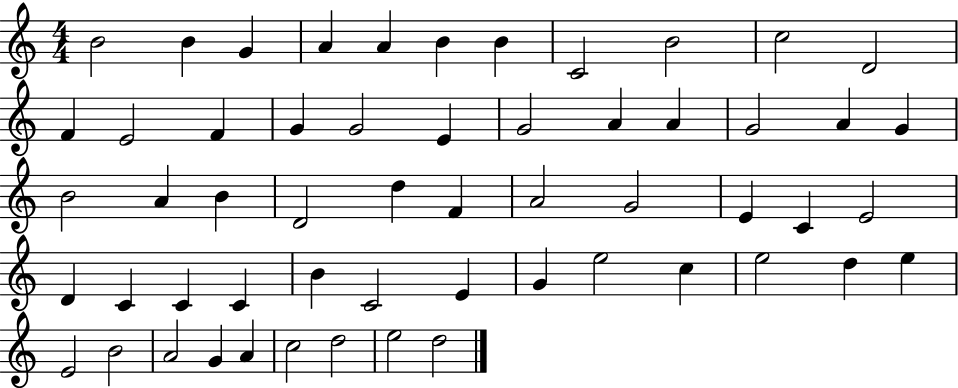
{
  \clef treble
  \numericTimeSignature
  \time 4/4
  \key c \major
  b'2 b'4 g'4 | a'4 a'4 b'4 b'4 | c'2 b'2 | c''2 d'2 | \break f'4 e'2 f'4 | g'4 g'2 e'4 | g'2 a'4 a'4 | g'2 a'4 g'4 | \break b'2 a'4 b'4 | d'2 d''4 f'4 | a'2 g'2 | e'4 c'4 e'2 | \break d'4 c'4 c'4 c'4 | b'4 c'2 e'4 | g'4 e''2 c''4 | e''2 d''4 e''4 | \break e'2 b'2 | a'2 g'4 a'4 | c''2 d''2 | e''2 d''2 | \break \bar "|."
}